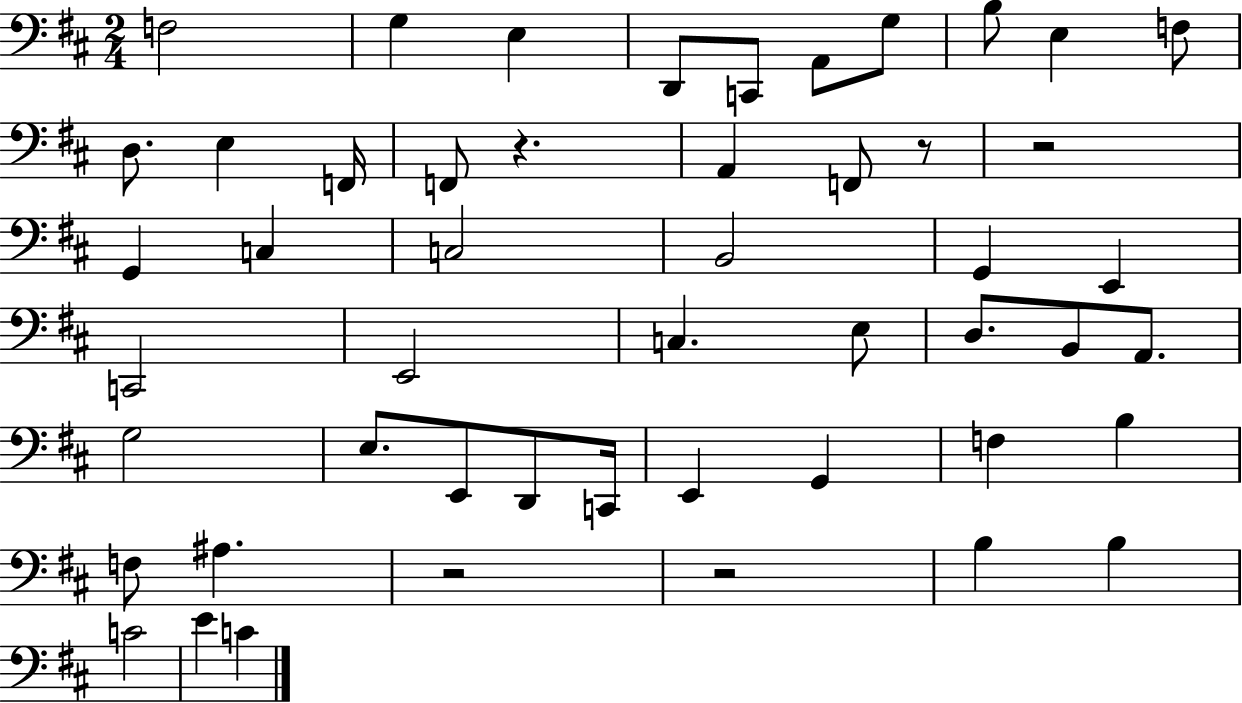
{
  \clef bass
  \numericTimeSignature
  \time 2/4
  \key d \major
  f2 | g4 e4 | d,8 c,8 a,8 g8 | b8 e4 f8 | \break d8. e4 f,16 | f,8 r4. | a,4 f,8 r8 | r2 | \break g,4 c4 | c2 | b,2 | g,4 e,4 | \break c,2 | e,2 | c4. e8 | d8. b,8 a,8. | \break g2 | e8. e,8 d,8 c,16 | e,4 g,4 | f4 b4 | \break f8 ais4. | r2 | r2 | b4 b4 | \break c'2 | e'4 c'4 | \bar "|."
}